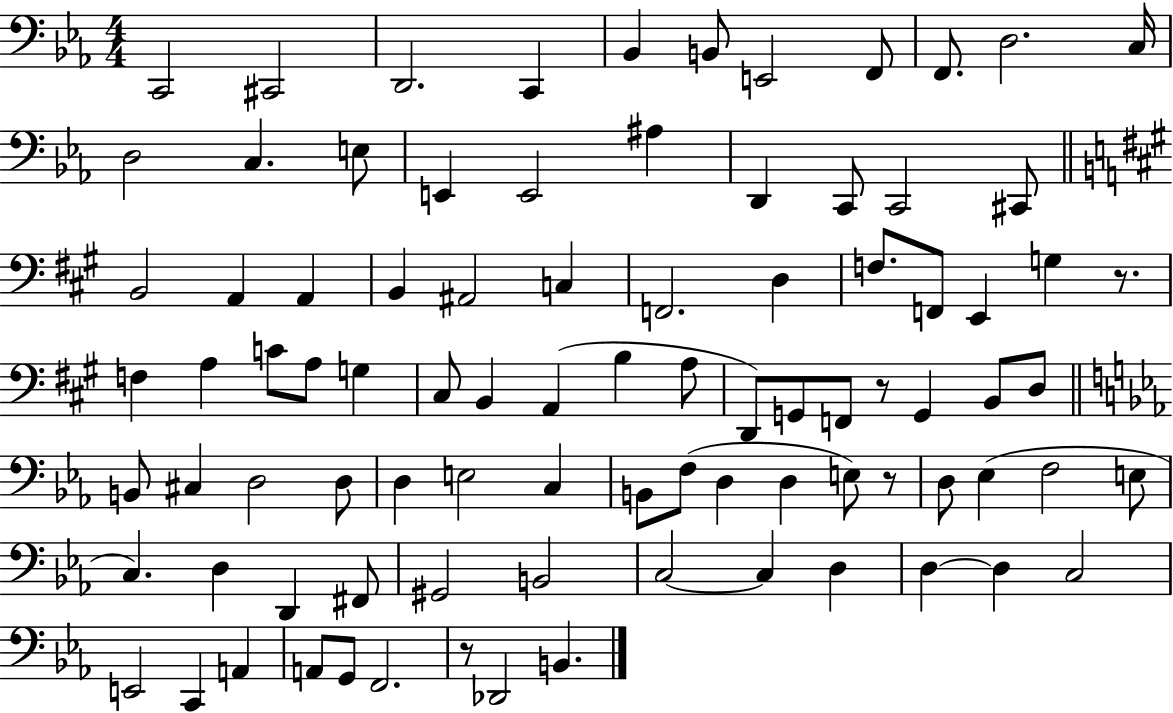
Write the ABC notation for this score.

X:1
T:
M:4/4
L:1/8
K:Eb clef=bass
C,,4 ^C,,4 | D,,6 C,,2 | B,,2 =B,, =E,,4 F,, | F,,3/2 D,6 C,/2 |
D,4 C,3 =E, | =E,,2 =E,,4 ^A,2 | D,,2 C,, C,,4 ^C,, ||
K:A clef=bass
B,,4 A,,2 A,,2 | B,,2 ^A,,4 =C,2 | =F,,6 D,2 | =F,3/2 =F,, E,,2 =G,2 z3/2 |
=F,2 A,2 =C A, =G,2 | C, B,,2 (A,,2 B,2 A, | D,,) =G,, =F,, z =G,,2 B,, D, ||
K:Cm clef=bass
=B,, ^C,2 D,4 D, | D,2 =E,4 C,2 | =B,, (F, D,2 D,2 =E,) z | D, (E,2 F,4 =E, |
C,3) D,2 D,,2 ^F,, | ^G,,4 =B,,4 | C,4- C,2 D,2 | D,2- D,2 C,4 |
=E,,4 C,,2 =A,,2 | =A,, G,, F,,6 | z _D,,4 =B,,3 |]